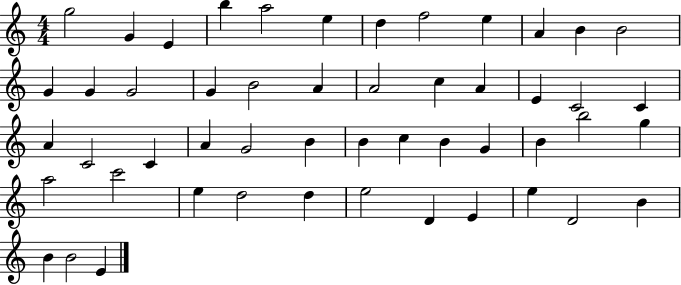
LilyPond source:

{
  \clef treble
  \numericTimeSignature
  \time 4/4
  \key c \major
  g''2 g'4 e'4 | b''4 a''2 e''4 | d''4 f''2 e''4 | a'4 b'4 b'2 | \break g'4 g'4 g'2 | g'4 b'2 a'4 | a'2 c''4 a'4 | e'4 c'2 c'4 | \break a'4 c'2 c'4 | a'4 g'2 b'4 | b'4 c''4 b'4 g'4 | b'4 b''2 g''4 | \break a''2 c'''2 | e''4 d''2 d''4 | e''2 d'4 e'4 | e''4 d'2 b'4 | \break b'4 b'2 e'4 | \bar "|."
}